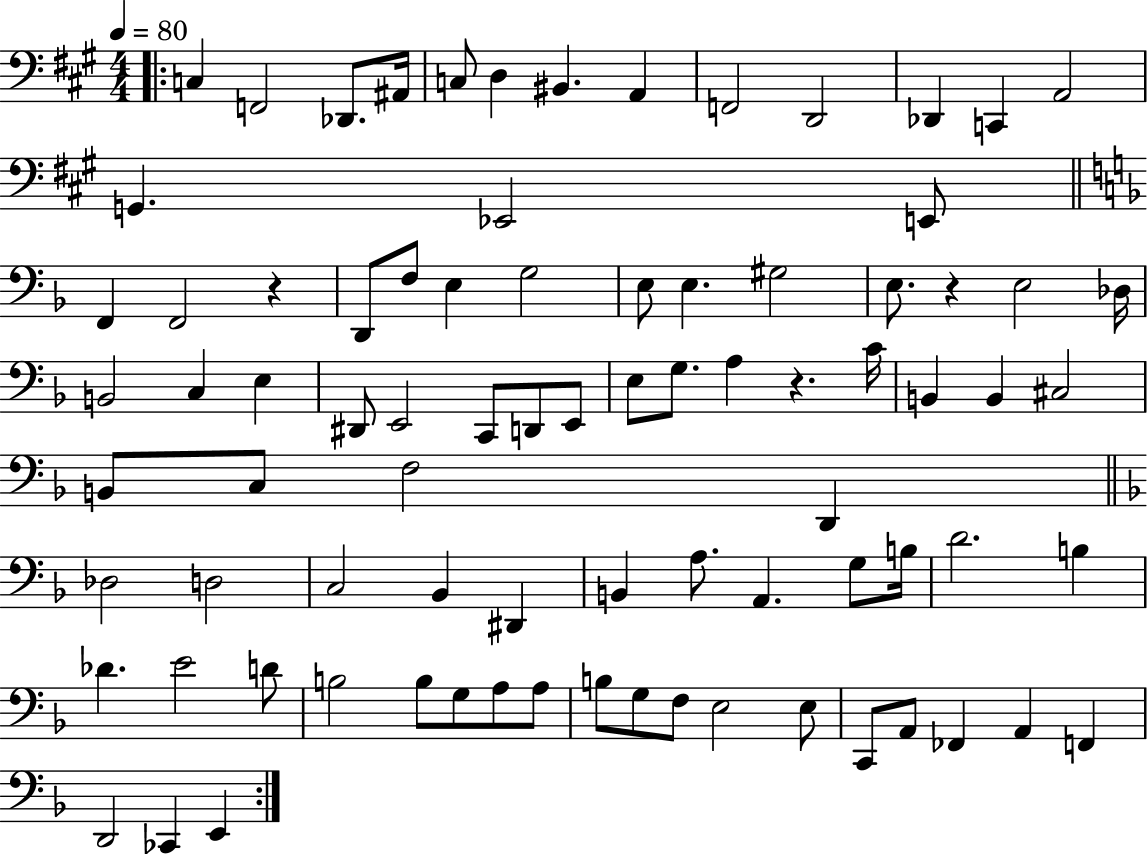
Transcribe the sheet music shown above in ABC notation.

X:1
T:
M:4/4
L:1/8
Q:1/4=80
K:A clef=bass
|: =C,2 =F,,4 _D,,3/2 ^A,,/2 | =C, D,2 ^B,,3 A,,2 | =F,,4 D,,4 | _D,,2 =C,,2 A,,4 |
=G,,3 _E,,4 =E,, ||
K:F clef=bass
F,,2 F,,4 z2 | D,, F, E,2 G,4 | E, E,3 ^G,4 | E,3/2 z2 E,4 _D,/2 |
=B,,4 C,2 E,2 | ^D,, E,,4 C,, =D,, E,, | E, G,3/2 A,2 z3 C/2 | =B,,2 =B,,2 ^C,4 |
=B,, C, F,4 D,,2 ||
K:Dm clef=bass
_D,4 =D,4 | C,4 B,,2 ^D,,2 | =B,,2 A,3/2 A,,3 G, =B,/2 | D6 =B,2 |
_D3 E4 =D | =B,4 =B, G, A, A, | =B, G, F, E,4 E, | C,, A,, _F,,2 A,,2 =F,,2 |
D,,4 _C,,2 E,,2 :|